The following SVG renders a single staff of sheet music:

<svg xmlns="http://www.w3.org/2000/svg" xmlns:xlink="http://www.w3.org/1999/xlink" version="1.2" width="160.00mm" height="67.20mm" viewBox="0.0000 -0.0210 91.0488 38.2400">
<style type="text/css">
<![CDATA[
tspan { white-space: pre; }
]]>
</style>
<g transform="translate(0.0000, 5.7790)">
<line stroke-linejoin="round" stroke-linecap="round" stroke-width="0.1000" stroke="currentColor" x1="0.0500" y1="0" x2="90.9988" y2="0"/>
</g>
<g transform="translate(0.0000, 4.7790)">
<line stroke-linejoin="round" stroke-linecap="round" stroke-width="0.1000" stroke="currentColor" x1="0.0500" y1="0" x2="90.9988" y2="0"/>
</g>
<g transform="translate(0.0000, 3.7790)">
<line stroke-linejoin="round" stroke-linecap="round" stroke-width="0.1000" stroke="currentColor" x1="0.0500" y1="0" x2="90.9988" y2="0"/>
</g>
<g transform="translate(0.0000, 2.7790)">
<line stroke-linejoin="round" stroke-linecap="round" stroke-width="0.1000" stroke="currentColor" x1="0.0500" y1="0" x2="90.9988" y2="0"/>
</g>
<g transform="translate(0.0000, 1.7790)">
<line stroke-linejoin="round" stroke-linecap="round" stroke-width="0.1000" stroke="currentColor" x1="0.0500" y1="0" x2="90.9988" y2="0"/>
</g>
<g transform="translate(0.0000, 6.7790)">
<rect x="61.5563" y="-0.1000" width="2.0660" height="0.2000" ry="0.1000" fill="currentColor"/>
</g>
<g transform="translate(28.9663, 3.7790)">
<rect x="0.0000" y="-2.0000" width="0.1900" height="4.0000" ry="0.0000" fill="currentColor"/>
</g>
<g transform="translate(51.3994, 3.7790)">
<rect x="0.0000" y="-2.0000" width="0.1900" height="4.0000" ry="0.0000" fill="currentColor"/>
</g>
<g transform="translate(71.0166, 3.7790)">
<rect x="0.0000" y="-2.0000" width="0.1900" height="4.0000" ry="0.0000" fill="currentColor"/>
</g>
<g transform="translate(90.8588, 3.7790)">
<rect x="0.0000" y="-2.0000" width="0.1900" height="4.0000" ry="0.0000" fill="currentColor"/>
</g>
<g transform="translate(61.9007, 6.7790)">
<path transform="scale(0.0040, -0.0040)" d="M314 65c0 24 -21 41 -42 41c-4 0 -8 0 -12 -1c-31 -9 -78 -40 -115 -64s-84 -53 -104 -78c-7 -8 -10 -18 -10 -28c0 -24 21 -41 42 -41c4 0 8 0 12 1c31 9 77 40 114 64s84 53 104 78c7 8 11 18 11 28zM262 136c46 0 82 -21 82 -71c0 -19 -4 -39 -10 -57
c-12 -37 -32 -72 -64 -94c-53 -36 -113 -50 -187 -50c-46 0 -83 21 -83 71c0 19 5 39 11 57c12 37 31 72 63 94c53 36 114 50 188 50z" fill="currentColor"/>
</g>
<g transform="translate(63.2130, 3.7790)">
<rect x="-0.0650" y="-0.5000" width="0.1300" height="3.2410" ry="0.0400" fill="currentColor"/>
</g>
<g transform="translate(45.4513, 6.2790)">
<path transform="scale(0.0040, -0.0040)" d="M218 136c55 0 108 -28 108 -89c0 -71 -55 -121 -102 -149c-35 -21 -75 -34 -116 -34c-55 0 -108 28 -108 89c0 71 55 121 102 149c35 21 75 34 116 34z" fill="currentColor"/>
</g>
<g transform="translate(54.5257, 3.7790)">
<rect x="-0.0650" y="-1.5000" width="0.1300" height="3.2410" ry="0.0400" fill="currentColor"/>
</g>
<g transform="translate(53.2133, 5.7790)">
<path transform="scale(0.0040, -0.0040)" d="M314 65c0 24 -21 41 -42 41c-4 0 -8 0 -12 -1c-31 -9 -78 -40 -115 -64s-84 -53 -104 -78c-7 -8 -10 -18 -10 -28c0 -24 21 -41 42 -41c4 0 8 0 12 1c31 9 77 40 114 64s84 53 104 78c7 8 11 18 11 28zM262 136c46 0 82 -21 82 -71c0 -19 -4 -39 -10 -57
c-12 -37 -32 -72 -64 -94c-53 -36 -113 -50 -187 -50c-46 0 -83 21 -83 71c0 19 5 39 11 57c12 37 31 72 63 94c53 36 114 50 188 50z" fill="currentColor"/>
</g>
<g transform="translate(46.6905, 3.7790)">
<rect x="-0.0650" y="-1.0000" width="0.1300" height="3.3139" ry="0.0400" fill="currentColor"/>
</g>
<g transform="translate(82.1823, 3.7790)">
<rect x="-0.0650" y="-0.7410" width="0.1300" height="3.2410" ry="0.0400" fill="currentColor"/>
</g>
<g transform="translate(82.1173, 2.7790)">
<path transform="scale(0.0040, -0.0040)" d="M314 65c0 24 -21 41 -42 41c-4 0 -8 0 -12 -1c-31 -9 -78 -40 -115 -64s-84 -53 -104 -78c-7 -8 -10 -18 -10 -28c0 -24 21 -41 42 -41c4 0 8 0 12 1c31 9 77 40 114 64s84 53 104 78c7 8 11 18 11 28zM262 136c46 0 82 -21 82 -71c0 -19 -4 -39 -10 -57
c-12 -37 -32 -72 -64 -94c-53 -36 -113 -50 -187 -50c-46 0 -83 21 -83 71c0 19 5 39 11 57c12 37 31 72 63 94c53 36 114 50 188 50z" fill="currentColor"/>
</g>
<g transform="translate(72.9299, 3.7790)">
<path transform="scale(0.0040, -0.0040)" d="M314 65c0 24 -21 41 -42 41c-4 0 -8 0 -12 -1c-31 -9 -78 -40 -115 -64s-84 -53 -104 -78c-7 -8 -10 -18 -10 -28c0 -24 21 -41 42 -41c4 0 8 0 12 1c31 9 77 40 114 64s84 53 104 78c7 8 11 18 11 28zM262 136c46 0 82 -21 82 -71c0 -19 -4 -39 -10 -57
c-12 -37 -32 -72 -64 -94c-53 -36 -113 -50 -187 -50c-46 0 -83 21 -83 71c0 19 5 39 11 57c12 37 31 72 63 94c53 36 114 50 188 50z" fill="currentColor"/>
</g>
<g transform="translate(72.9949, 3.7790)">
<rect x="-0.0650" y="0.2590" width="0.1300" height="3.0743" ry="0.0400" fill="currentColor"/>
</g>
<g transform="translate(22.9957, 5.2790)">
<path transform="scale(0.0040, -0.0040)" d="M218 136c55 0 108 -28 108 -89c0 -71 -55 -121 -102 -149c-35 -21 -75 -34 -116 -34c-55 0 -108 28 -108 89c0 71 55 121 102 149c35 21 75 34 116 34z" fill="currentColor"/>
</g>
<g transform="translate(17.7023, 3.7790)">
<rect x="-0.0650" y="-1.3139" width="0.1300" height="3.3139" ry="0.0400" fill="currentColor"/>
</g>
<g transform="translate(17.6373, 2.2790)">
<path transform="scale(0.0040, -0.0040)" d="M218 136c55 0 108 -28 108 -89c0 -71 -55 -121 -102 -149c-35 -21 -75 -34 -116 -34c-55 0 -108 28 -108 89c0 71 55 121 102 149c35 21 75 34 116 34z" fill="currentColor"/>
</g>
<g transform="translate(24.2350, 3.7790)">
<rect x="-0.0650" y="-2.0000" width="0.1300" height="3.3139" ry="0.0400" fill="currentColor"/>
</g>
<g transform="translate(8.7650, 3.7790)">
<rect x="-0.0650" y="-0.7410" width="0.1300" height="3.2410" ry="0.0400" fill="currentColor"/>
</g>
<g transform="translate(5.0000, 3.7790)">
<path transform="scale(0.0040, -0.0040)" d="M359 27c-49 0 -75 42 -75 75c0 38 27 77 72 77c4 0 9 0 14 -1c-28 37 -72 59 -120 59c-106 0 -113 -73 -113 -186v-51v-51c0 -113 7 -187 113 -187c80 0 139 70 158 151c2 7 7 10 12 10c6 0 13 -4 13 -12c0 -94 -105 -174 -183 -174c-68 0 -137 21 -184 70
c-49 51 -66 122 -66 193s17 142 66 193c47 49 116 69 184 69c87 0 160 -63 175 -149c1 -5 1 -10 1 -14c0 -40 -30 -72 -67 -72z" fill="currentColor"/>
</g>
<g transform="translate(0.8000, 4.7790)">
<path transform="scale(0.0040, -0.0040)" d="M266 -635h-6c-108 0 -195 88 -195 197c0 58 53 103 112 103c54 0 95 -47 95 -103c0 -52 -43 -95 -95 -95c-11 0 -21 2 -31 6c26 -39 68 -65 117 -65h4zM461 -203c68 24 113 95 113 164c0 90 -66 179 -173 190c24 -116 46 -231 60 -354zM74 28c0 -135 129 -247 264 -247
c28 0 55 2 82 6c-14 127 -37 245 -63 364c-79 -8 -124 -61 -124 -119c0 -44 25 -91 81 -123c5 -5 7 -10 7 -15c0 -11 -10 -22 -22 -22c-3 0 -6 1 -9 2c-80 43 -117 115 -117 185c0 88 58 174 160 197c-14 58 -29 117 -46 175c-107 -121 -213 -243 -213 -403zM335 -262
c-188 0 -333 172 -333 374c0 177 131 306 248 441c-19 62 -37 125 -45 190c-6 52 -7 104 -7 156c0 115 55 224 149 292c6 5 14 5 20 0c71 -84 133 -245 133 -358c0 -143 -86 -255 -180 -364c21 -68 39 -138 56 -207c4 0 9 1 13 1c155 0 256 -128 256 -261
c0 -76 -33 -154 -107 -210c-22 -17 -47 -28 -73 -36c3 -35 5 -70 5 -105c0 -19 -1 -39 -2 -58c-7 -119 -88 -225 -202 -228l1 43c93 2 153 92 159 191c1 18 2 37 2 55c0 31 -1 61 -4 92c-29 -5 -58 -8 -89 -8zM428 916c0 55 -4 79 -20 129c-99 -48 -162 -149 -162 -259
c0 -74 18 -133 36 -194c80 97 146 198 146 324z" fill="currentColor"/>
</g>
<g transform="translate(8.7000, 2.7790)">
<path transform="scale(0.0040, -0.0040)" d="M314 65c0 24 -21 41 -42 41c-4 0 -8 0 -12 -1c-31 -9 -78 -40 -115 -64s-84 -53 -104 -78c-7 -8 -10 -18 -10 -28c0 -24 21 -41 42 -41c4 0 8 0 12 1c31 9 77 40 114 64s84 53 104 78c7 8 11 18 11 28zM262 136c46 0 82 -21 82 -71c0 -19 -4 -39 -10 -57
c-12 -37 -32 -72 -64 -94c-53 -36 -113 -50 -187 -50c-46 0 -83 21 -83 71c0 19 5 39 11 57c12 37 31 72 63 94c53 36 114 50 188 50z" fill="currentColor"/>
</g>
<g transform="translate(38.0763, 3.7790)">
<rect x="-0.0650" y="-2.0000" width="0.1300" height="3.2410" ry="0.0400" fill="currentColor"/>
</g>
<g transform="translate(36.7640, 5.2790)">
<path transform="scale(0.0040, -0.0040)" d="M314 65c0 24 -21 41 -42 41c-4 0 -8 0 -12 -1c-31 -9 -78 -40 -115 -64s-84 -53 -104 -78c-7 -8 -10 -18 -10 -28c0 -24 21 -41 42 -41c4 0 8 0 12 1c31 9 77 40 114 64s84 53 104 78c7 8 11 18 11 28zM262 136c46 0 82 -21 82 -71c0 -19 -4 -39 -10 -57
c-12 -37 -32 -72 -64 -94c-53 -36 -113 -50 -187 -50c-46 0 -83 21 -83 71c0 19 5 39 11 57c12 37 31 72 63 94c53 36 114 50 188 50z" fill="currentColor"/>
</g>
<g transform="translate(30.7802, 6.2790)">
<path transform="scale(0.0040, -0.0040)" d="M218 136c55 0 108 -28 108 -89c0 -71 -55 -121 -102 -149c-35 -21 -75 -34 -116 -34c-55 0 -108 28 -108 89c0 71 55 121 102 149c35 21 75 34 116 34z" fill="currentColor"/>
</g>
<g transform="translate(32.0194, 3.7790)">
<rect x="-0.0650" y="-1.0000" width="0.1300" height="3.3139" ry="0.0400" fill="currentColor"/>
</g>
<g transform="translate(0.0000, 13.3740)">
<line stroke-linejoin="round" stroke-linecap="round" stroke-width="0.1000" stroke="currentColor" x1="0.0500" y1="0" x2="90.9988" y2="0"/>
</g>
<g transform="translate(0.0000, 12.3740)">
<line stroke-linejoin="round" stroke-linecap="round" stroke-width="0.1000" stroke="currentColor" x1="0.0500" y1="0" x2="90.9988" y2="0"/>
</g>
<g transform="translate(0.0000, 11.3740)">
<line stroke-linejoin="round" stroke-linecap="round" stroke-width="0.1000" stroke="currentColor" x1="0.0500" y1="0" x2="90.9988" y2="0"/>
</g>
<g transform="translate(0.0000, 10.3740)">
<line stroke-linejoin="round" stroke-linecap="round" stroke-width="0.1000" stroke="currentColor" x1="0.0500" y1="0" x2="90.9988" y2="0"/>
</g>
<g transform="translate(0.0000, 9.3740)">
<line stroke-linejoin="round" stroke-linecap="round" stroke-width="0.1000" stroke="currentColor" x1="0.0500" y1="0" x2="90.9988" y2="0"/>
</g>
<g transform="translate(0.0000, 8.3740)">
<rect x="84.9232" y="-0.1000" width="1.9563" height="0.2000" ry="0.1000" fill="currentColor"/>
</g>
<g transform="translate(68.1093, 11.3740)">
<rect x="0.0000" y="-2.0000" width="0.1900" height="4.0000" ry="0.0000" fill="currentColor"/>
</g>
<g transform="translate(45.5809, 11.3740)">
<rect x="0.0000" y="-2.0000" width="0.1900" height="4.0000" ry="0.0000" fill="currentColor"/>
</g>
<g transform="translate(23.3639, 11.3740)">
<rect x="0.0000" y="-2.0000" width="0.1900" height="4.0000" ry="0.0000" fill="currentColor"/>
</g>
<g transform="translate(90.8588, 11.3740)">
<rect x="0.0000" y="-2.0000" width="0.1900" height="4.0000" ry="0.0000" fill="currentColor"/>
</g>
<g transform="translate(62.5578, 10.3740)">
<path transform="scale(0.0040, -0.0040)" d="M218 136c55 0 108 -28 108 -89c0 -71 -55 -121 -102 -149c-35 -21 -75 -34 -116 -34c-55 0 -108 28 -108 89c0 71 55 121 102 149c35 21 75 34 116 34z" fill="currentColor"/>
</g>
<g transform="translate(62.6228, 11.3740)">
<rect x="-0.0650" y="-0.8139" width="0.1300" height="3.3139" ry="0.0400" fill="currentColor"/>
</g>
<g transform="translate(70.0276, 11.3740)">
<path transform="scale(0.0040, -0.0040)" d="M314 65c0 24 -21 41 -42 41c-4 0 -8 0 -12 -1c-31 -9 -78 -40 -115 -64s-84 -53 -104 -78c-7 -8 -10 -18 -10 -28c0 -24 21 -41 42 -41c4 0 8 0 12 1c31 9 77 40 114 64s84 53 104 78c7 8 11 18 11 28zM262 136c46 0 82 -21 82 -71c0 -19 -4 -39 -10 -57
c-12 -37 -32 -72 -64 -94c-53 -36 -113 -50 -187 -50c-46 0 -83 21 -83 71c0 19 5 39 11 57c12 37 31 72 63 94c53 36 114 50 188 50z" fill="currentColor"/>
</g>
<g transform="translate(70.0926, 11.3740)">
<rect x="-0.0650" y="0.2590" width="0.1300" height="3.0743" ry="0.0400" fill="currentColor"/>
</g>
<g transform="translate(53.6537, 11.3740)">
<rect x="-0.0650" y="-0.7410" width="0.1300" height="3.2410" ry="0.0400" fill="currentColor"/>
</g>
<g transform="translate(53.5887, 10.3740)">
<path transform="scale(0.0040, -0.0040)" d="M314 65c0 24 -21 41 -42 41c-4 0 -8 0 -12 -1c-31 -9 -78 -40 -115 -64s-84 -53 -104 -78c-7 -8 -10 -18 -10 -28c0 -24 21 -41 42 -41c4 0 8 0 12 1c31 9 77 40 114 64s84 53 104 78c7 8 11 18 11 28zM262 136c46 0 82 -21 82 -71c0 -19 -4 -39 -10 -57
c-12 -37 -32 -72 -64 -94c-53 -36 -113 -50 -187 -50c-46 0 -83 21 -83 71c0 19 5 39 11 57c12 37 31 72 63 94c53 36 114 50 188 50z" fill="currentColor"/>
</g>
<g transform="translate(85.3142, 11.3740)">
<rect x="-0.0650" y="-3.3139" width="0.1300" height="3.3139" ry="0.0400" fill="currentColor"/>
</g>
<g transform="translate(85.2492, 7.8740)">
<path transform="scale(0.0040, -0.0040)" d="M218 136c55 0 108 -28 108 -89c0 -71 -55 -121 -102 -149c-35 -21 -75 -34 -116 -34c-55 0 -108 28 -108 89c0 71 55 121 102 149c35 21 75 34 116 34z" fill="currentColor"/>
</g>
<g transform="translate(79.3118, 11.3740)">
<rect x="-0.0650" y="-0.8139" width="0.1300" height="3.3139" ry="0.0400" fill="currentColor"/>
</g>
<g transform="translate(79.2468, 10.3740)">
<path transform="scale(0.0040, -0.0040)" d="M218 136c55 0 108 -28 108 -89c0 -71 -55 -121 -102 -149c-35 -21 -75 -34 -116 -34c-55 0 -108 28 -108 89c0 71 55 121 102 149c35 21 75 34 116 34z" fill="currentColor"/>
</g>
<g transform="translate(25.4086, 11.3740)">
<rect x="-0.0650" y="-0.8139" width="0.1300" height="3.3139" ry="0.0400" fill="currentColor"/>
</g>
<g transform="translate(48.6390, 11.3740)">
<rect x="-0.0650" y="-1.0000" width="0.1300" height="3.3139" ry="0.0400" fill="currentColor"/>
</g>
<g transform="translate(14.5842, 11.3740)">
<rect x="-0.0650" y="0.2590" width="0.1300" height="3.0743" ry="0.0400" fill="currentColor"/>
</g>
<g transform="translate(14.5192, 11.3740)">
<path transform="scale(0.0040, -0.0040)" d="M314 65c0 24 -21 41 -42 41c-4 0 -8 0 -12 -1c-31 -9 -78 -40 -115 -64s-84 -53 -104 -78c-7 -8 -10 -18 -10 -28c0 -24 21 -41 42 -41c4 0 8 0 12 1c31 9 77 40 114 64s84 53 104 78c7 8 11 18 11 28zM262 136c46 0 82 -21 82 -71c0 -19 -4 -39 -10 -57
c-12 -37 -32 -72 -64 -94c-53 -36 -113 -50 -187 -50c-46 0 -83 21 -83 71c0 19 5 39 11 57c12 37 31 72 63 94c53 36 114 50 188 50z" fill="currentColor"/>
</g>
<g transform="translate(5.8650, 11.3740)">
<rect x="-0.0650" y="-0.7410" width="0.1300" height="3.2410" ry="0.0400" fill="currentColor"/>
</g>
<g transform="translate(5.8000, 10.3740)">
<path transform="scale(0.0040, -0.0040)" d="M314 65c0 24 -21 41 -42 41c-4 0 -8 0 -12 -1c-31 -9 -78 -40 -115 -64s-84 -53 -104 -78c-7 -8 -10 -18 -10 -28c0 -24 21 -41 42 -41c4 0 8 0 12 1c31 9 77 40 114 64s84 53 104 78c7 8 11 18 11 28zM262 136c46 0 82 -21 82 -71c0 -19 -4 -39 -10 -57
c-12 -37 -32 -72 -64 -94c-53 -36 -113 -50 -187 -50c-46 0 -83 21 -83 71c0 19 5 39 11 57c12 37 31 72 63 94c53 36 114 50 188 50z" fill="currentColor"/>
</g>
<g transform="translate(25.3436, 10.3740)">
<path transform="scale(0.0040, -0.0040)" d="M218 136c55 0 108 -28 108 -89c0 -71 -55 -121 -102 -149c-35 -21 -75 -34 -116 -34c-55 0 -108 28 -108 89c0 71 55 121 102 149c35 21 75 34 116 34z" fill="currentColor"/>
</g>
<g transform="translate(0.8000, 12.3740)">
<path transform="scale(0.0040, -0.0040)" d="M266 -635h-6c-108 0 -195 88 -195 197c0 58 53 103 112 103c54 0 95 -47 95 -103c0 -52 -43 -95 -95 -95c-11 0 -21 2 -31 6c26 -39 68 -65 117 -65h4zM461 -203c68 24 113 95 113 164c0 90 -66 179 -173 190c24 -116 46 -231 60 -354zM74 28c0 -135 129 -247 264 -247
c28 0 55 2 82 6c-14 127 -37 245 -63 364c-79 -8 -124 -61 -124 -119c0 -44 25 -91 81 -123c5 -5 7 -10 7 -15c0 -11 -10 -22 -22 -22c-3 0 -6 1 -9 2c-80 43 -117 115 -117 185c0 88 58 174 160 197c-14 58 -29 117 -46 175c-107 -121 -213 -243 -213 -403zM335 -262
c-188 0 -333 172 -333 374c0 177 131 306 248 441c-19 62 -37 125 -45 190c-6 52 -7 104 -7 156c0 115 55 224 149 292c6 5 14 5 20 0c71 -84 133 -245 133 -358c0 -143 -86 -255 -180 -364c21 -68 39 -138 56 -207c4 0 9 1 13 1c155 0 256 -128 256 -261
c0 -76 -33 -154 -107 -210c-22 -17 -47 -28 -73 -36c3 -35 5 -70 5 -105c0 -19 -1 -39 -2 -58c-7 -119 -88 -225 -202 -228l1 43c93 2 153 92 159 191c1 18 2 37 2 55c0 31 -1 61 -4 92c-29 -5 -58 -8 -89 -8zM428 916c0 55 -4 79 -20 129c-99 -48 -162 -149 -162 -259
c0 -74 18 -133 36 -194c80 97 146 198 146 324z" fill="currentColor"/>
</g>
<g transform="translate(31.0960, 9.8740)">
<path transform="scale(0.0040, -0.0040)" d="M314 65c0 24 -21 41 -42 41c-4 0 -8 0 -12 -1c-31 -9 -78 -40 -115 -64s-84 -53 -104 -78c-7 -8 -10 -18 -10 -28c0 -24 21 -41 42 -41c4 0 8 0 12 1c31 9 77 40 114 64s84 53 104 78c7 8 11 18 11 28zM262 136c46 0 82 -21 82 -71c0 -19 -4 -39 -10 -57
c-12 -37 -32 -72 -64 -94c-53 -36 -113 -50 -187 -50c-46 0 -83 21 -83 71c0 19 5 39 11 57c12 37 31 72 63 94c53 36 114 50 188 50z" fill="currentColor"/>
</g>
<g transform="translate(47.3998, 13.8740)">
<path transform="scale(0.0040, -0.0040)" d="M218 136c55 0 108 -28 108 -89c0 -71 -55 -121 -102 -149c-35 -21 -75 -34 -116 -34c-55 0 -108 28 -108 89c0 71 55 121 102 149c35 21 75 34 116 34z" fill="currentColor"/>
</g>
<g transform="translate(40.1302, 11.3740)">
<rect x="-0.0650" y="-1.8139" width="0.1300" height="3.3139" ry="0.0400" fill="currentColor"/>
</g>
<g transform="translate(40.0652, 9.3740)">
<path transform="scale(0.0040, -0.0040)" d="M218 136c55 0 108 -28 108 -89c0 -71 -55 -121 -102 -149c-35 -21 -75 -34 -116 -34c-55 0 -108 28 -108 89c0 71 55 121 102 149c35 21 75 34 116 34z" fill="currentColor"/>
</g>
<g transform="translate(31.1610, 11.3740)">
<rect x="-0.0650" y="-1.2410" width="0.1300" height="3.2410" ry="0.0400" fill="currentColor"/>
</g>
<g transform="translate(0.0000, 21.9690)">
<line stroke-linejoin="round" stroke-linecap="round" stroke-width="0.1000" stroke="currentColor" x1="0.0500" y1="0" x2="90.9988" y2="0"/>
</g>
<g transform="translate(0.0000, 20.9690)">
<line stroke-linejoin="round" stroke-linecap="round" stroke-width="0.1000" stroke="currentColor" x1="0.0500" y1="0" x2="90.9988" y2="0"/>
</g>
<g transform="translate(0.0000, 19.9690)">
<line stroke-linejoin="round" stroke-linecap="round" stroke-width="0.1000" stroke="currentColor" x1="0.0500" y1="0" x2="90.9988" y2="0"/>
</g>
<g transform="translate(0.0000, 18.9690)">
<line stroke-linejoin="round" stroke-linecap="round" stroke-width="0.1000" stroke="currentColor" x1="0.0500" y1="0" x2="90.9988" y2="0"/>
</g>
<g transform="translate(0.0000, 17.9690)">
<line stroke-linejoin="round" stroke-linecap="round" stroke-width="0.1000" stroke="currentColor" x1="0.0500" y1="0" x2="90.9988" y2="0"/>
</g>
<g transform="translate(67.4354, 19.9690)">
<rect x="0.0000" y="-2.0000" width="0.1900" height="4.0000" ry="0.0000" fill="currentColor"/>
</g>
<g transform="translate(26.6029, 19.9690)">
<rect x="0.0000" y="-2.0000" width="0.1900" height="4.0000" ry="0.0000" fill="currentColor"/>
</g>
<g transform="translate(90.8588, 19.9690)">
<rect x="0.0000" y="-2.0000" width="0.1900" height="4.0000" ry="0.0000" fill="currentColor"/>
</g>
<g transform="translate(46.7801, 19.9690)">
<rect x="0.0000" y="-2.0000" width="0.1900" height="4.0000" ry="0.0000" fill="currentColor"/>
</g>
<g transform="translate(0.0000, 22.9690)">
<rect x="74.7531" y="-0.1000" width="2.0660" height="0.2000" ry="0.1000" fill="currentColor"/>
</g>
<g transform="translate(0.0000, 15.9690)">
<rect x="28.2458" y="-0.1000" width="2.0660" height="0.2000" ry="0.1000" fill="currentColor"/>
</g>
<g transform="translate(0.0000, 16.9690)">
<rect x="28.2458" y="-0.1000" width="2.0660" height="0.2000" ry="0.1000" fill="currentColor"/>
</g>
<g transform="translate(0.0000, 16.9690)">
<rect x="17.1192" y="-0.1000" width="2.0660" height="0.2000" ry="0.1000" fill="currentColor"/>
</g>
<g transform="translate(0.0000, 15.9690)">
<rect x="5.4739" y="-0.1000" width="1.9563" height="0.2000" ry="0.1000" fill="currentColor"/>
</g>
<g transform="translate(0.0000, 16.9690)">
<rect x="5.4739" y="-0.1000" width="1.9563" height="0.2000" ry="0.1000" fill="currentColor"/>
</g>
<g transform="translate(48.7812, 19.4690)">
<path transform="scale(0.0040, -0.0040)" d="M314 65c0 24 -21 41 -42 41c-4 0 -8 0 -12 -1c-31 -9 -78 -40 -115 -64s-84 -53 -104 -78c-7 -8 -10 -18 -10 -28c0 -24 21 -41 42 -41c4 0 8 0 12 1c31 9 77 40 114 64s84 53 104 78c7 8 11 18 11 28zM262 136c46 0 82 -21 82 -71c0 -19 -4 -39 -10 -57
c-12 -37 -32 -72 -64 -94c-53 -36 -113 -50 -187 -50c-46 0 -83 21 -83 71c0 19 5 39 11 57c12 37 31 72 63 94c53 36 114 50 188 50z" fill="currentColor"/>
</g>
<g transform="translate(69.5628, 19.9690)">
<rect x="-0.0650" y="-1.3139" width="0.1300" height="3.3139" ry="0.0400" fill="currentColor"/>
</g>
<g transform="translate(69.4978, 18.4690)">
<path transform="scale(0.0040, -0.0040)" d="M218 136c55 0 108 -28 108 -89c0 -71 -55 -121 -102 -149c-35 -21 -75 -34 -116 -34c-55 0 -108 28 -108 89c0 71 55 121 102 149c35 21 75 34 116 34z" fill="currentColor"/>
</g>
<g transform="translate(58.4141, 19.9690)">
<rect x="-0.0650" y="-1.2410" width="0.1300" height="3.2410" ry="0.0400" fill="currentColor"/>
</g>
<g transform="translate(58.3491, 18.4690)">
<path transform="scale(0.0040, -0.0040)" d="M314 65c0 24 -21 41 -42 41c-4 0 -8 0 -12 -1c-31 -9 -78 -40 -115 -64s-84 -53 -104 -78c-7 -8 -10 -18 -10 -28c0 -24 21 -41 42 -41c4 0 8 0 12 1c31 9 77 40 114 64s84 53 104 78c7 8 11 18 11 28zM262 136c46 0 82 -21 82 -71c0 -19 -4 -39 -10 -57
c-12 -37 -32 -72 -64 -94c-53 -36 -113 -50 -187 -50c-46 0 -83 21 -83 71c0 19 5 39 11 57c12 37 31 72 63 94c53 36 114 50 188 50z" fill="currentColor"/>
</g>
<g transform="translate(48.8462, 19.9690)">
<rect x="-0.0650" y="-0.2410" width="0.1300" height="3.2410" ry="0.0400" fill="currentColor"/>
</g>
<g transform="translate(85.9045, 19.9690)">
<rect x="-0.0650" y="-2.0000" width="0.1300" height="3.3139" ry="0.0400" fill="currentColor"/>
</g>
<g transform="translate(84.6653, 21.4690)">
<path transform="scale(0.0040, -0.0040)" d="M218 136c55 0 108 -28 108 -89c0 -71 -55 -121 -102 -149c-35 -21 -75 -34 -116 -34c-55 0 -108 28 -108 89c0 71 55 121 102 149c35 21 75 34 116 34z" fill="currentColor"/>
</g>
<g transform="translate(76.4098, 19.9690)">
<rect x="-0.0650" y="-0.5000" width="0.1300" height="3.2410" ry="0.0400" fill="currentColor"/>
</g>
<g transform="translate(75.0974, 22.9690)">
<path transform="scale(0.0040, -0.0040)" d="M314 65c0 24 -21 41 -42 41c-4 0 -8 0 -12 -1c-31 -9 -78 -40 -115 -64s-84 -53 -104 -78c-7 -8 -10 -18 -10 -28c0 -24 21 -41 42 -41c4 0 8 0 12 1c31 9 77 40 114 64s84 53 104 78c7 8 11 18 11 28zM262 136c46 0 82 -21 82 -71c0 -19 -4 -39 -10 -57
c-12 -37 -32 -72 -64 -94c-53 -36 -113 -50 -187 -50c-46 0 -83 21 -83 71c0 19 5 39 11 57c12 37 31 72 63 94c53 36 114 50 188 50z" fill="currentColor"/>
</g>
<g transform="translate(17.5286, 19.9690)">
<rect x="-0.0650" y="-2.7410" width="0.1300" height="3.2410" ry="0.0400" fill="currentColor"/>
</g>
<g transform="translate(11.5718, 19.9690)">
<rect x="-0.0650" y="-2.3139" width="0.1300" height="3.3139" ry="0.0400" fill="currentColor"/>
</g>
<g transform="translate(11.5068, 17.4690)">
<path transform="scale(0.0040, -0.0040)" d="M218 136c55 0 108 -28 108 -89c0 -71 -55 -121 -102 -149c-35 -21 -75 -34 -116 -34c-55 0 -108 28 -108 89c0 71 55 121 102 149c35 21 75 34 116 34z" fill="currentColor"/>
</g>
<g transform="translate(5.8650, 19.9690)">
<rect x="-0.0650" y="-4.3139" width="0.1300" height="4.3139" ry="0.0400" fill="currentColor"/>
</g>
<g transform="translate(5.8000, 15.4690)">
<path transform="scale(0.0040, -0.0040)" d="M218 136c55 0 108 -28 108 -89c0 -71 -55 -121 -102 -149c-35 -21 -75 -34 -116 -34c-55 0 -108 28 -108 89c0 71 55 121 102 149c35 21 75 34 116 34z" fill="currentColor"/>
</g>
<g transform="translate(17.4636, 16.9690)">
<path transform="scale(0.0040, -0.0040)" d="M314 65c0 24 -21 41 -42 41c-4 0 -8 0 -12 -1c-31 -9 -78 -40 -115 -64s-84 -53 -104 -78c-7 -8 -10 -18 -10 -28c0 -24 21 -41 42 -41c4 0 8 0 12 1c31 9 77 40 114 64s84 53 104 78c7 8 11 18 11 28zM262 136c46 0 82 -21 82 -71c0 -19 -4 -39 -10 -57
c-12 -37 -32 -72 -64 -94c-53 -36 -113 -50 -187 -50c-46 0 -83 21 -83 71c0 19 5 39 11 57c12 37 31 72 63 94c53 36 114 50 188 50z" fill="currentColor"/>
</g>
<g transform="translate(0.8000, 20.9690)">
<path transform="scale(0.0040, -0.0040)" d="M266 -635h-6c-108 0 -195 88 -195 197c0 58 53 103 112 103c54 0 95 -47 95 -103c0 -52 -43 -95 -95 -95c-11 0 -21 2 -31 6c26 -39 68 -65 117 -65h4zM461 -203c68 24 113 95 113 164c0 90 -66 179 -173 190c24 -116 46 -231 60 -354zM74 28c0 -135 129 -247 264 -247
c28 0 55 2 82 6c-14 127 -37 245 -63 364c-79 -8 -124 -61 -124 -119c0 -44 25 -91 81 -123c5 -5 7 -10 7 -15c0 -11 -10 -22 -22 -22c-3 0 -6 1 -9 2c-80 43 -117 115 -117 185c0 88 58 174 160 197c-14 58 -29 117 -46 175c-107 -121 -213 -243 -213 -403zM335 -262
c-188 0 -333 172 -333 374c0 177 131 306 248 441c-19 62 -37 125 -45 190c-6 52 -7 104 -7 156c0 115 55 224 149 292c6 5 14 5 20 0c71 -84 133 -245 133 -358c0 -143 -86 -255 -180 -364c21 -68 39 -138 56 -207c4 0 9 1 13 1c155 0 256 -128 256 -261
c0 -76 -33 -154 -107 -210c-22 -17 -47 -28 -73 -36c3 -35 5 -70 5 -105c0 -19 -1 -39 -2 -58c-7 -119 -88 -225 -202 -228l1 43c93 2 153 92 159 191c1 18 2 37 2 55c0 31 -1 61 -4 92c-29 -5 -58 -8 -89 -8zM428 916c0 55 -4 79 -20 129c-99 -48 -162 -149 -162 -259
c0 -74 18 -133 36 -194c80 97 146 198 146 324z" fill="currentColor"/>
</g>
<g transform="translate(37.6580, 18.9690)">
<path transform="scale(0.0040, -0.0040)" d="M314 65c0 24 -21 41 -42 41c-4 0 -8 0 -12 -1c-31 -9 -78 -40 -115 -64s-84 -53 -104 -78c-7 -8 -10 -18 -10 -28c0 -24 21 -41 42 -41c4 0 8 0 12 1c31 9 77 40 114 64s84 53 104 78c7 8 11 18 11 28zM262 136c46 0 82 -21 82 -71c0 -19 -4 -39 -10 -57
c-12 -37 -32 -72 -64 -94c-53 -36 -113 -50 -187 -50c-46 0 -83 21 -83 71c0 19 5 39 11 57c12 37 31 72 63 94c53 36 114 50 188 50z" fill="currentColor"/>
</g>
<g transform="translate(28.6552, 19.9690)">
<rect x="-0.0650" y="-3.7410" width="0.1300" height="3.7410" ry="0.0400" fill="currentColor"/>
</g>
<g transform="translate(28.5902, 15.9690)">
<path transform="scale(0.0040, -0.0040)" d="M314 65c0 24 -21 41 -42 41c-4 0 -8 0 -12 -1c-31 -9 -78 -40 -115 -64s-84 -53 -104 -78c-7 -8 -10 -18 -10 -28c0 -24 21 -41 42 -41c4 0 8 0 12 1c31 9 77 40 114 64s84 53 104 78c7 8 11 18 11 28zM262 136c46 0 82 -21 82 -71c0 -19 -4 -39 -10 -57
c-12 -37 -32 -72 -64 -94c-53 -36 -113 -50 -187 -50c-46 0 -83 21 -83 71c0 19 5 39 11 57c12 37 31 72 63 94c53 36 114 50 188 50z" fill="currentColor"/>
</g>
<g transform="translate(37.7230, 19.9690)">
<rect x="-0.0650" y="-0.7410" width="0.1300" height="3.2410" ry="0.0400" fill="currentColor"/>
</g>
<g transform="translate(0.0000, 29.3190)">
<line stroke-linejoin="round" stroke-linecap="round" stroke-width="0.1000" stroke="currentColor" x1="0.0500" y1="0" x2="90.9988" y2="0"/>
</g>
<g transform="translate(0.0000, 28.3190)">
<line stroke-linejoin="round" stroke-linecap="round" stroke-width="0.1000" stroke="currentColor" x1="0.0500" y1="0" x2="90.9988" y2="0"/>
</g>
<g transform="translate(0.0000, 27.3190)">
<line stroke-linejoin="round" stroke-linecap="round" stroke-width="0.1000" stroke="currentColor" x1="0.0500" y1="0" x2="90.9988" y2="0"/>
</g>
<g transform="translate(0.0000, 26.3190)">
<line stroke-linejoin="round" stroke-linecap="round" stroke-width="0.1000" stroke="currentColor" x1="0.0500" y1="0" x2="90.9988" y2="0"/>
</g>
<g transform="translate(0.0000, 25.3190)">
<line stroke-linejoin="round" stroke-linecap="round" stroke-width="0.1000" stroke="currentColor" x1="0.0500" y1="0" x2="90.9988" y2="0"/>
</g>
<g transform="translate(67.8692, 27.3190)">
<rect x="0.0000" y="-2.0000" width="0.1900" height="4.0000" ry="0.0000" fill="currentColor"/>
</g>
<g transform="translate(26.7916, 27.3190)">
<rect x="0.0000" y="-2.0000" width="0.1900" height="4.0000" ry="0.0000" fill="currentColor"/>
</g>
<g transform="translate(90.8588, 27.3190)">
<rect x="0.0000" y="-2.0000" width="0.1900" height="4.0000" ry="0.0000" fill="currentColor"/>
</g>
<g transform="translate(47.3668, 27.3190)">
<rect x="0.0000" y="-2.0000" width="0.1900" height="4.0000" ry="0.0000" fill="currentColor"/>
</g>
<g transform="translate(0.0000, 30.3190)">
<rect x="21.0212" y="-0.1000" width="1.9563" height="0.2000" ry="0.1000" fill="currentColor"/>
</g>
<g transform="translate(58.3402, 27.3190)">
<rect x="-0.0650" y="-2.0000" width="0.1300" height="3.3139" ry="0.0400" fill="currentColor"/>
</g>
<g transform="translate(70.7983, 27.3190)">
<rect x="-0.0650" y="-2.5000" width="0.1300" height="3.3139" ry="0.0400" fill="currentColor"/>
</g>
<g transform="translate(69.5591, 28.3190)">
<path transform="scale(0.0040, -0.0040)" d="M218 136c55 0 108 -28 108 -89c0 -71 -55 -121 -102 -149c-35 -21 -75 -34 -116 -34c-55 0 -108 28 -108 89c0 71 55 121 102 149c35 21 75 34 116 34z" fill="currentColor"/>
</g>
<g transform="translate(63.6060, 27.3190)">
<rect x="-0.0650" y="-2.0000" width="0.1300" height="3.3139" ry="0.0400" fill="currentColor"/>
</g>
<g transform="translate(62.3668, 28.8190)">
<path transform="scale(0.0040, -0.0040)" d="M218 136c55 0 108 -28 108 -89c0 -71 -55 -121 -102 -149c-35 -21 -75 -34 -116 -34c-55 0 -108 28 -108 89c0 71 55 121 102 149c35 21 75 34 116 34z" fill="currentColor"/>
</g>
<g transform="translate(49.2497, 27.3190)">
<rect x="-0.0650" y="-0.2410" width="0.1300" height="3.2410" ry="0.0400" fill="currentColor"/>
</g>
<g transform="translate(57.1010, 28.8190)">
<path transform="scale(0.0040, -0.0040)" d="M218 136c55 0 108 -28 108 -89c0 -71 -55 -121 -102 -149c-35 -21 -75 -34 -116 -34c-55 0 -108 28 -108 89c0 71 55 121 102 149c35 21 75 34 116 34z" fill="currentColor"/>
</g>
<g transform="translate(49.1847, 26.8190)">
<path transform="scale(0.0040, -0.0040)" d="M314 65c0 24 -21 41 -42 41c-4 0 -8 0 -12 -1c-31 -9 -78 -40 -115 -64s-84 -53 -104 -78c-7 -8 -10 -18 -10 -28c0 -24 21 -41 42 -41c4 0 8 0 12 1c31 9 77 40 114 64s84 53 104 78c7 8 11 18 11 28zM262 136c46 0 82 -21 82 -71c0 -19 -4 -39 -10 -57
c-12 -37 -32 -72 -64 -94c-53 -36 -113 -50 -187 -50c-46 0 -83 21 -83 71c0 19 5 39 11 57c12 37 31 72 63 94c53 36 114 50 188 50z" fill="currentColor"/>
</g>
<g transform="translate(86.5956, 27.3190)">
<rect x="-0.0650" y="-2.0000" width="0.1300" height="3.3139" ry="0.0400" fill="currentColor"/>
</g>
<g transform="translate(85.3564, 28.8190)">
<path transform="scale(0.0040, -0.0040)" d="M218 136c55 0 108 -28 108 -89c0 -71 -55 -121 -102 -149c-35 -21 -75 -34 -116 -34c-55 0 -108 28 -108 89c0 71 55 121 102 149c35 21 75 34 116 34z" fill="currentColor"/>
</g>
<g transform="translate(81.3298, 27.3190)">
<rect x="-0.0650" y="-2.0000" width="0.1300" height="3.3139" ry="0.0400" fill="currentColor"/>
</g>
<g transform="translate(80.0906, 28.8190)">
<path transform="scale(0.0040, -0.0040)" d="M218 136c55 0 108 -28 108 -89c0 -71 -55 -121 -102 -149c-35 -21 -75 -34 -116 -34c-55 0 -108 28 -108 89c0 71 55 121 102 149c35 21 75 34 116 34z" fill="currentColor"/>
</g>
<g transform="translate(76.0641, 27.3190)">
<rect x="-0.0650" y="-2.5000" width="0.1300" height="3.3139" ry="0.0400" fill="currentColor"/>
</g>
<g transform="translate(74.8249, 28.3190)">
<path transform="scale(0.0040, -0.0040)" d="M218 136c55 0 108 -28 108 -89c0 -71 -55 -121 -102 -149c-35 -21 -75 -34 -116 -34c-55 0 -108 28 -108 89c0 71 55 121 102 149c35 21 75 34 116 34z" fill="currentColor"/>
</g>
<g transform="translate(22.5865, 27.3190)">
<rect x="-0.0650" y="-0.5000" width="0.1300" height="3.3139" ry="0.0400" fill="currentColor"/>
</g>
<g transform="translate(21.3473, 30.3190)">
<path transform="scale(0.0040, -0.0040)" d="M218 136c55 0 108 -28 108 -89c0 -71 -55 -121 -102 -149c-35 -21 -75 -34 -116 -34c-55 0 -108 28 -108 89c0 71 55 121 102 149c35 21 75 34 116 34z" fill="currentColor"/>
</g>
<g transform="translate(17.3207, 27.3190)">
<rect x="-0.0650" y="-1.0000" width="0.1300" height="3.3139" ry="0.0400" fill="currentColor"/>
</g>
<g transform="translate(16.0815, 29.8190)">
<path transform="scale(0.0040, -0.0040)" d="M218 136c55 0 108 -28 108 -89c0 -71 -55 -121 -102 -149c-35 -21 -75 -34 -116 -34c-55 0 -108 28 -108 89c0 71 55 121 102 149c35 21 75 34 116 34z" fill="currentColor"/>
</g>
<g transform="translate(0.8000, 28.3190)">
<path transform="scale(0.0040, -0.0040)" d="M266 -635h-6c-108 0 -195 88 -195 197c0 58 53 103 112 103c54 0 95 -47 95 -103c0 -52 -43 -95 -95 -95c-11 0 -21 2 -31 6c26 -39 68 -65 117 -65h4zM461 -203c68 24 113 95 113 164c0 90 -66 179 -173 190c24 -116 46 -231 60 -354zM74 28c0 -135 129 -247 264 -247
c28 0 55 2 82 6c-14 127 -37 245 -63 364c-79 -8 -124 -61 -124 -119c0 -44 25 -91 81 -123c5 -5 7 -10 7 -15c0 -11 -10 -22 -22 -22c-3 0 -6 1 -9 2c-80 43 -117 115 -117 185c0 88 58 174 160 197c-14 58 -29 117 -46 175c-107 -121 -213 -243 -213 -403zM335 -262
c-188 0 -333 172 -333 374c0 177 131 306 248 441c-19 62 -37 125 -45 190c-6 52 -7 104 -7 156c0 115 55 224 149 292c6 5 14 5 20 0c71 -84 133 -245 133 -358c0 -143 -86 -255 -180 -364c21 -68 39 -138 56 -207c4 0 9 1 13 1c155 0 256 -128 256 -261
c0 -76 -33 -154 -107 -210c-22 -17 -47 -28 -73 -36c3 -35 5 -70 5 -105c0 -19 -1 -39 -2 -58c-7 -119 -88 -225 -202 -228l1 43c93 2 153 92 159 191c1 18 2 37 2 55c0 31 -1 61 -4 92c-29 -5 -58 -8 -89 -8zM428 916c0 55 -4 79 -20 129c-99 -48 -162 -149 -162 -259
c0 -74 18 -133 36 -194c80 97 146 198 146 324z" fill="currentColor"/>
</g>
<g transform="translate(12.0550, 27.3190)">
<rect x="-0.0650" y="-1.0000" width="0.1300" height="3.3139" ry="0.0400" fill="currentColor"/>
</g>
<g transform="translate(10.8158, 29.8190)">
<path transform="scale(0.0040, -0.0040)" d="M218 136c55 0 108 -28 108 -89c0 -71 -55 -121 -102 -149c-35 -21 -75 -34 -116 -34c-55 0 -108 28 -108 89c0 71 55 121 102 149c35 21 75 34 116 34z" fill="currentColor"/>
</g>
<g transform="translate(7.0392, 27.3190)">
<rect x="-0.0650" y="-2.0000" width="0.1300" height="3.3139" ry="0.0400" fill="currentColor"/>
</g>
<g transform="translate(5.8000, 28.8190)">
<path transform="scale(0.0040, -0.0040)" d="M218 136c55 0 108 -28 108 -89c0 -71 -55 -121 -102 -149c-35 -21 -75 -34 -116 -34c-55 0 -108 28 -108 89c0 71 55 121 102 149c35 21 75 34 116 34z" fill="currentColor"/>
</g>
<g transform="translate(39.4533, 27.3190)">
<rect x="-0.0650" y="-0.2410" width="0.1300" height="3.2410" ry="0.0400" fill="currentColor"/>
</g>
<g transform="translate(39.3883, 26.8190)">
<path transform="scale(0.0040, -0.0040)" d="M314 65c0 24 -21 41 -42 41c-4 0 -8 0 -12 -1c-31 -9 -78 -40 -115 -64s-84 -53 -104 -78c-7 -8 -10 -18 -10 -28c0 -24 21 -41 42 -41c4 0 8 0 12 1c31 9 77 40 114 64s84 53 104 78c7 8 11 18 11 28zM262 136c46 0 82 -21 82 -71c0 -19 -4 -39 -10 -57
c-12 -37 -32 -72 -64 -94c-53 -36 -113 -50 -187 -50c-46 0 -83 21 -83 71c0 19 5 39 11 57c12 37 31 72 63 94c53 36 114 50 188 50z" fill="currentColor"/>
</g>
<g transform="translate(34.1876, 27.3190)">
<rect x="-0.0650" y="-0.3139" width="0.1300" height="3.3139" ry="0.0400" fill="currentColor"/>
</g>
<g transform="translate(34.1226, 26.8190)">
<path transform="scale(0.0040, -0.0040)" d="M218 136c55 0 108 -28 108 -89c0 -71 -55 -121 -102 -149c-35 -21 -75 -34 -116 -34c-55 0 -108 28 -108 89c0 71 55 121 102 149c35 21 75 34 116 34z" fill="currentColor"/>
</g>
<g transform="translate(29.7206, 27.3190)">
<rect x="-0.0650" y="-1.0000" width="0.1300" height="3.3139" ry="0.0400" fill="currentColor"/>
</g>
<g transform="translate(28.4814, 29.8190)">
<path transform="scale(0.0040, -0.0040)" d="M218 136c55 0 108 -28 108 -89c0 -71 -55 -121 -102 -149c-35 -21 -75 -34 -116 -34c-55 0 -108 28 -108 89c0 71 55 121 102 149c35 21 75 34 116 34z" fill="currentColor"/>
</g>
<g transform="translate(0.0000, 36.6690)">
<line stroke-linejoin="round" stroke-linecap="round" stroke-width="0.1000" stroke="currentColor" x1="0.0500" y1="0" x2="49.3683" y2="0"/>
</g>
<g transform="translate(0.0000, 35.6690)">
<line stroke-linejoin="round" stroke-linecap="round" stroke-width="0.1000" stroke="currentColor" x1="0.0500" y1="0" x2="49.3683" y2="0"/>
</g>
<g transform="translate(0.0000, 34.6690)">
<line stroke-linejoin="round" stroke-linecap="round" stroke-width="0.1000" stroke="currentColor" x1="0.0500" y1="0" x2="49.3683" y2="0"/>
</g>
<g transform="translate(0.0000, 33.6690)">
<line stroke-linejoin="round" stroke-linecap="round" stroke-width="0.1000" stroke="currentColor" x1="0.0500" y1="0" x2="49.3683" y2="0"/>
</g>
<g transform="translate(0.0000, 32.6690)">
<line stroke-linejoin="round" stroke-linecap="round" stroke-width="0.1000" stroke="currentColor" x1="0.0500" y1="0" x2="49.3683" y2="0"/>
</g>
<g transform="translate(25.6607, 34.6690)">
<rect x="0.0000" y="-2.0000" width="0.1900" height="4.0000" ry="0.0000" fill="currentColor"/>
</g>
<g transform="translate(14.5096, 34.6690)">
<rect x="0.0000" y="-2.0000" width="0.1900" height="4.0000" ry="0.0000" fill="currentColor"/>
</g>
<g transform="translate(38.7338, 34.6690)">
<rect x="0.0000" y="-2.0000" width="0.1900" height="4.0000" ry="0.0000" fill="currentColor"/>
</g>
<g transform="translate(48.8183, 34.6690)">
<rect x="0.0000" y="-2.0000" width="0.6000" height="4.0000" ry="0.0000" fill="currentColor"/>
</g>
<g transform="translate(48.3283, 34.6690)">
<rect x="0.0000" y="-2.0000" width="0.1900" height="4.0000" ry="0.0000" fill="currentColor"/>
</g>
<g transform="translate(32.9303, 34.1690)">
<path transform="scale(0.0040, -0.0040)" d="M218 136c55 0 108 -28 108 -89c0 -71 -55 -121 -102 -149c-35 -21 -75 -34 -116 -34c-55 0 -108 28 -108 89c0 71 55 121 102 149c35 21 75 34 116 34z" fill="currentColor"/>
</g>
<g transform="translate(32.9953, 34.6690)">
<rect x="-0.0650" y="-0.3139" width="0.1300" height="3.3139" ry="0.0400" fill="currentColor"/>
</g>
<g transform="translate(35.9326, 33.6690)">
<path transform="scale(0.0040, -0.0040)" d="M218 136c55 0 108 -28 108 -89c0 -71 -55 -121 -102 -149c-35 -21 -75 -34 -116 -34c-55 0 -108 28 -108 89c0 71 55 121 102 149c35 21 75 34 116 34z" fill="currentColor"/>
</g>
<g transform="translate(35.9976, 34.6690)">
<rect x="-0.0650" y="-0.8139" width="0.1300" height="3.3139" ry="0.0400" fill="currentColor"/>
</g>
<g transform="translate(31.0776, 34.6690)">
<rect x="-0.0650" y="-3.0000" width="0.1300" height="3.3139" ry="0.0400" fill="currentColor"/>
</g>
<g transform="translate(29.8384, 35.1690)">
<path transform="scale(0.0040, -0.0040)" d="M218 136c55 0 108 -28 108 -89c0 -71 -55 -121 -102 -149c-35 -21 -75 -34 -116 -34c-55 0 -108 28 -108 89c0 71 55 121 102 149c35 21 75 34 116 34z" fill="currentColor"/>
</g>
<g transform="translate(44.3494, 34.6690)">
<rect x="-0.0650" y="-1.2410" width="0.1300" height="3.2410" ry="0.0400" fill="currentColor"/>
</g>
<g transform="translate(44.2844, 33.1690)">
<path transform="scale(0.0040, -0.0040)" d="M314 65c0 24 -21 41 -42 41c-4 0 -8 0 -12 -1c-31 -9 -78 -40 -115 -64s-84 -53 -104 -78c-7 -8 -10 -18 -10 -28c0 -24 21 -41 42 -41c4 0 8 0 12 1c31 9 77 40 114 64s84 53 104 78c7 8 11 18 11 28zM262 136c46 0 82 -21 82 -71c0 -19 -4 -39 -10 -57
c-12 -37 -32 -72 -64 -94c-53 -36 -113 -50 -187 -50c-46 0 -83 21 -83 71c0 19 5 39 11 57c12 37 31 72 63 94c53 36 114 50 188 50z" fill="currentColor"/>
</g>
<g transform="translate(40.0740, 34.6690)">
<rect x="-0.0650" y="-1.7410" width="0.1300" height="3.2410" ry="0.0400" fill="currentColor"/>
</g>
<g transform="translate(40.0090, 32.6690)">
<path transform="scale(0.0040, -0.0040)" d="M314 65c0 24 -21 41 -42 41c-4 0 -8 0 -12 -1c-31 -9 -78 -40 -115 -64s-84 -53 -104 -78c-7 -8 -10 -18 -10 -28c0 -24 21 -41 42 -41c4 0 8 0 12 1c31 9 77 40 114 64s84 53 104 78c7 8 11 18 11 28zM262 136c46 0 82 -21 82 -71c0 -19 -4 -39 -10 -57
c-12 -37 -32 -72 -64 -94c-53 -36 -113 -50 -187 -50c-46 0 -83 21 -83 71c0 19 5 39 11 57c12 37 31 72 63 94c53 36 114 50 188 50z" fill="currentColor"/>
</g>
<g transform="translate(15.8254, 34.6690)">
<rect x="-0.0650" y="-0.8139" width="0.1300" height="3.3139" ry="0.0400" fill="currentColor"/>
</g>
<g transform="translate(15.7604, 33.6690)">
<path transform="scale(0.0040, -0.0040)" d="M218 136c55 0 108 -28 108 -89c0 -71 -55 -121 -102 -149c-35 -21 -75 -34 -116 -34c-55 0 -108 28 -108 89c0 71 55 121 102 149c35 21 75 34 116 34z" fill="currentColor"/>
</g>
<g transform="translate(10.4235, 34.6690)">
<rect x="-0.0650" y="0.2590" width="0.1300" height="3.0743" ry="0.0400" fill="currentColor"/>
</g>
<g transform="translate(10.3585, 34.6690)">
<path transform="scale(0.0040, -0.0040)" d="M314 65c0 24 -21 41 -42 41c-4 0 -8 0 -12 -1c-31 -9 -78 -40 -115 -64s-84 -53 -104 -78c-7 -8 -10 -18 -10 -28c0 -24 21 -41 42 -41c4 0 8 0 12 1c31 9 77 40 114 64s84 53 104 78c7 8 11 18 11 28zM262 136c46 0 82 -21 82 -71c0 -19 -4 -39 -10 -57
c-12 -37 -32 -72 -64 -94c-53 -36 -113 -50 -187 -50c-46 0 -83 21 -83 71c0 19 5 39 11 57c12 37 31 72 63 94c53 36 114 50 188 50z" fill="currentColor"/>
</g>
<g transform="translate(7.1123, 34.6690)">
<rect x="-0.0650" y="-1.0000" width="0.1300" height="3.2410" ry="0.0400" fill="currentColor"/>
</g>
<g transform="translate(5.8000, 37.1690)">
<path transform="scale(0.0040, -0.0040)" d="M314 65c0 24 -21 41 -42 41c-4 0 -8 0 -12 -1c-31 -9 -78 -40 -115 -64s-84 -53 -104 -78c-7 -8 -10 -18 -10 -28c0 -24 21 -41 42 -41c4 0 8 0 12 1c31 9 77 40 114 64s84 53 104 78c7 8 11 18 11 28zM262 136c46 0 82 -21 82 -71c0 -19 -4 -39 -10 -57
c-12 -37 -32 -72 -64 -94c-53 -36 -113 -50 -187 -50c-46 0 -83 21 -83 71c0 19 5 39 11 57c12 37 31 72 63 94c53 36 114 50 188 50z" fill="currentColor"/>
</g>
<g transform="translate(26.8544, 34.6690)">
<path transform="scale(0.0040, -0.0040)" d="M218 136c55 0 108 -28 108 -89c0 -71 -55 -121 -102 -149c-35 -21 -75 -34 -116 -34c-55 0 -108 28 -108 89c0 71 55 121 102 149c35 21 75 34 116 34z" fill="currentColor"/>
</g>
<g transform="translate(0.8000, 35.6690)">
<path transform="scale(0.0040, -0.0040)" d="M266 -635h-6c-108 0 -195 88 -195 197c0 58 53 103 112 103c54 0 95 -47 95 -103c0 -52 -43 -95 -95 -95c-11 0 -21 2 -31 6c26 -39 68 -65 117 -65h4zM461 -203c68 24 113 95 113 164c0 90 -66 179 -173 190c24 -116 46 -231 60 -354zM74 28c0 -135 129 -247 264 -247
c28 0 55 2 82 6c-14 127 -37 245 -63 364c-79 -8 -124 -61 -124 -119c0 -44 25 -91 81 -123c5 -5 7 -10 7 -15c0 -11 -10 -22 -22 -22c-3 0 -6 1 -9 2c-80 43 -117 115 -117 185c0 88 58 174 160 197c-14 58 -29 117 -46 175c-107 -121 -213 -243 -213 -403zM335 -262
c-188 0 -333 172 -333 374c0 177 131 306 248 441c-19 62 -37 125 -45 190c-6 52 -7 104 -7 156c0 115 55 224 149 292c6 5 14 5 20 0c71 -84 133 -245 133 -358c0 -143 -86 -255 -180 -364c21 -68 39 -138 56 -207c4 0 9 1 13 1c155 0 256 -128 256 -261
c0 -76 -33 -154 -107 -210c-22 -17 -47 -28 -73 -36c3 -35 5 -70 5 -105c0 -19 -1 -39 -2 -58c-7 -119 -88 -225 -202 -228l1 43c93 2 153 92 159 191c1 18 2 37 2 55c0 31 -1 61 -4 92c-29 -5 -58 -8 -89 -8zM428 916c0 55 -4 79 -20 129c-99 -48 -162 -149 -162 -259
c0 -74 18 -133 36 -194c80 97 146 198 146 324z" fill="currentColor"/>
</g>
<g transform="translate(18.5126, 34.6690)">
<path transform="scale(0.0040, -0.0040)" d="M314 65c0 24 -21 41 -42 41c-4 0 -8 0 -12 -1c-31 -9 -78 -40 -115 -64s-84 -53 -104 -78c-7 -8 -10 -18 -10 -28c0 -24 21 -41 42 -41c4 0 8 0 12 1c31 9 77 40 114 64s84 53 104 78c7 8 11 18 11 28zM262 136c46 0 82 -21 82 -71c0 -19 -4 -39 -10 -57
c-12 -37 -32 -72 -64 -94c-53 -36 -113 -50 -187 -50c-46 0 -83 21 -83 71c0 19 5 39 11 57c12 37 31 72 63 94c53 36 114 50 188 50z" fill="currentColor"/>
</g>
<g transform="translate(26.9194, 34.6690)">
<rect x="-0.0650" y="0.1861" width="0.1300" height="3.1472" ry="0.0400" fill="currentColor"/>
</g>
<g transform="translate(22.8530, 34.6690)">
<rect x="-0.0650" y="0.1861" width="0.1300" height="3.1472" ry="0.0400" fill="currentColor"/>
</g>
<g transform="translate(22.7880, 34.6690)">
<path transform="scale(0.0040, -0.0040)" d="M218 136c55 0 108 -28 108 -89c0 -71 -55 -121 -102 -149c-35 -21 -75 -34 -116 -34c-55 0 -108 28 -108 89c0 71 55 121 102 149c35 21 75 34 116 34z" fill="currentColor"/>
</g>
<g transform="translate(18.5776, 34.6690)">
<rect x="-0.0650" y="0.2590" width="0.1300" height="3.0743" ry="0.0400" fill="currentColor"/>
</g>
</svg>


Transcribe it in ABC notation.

X:1
T:
M:C
L:1/8
K:C
d4 e2 F2 | D2 F4 D2 | E4 C4 | B4 d4 |
d4 B4 | d2 e4 f2 | D2 d4 d2 | B4 d2 b2 |
d'2 g2 a4 | c'4 d4 | c4 e4 | e2 C4 F2 |
F2 D2 D2 C2 | D2 c2 c4 | c4 F2 F2 | G2 G2 F2 F2 |
D4 B4 | d2 B4 B2 | B2 A2 c2 d2 | f4 e4 |]